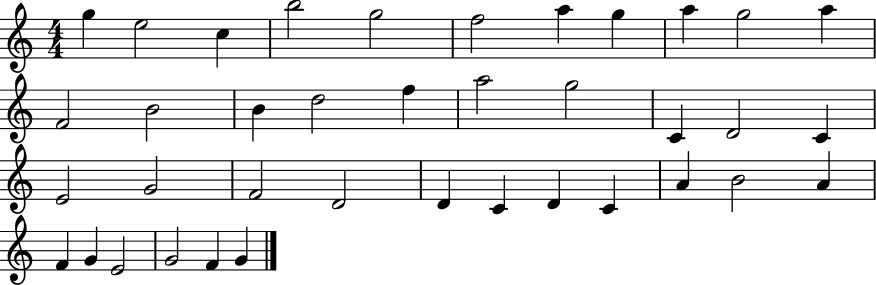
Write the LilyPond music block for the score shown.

{
  \clef treble
  \numericTimeSignature
  \time 4/4
  \key c \major
  g''4 e''2 c''4 | b''2 g''2 | f''2 a''4 g''4 | a''4 g''2 a''4 | \break f'2 b'2 | b'4 d''2 f''4 | a''2 g''2 | c'4 d'2 c'4 | \break e'2 g'2 | f'2 d'2 | d'4 c'4 d'4 c'4 | a'4 b'2 a'4 | \break f'4 g'4 e'2 | g'2 f'4 g'4 | \bar "|."
}